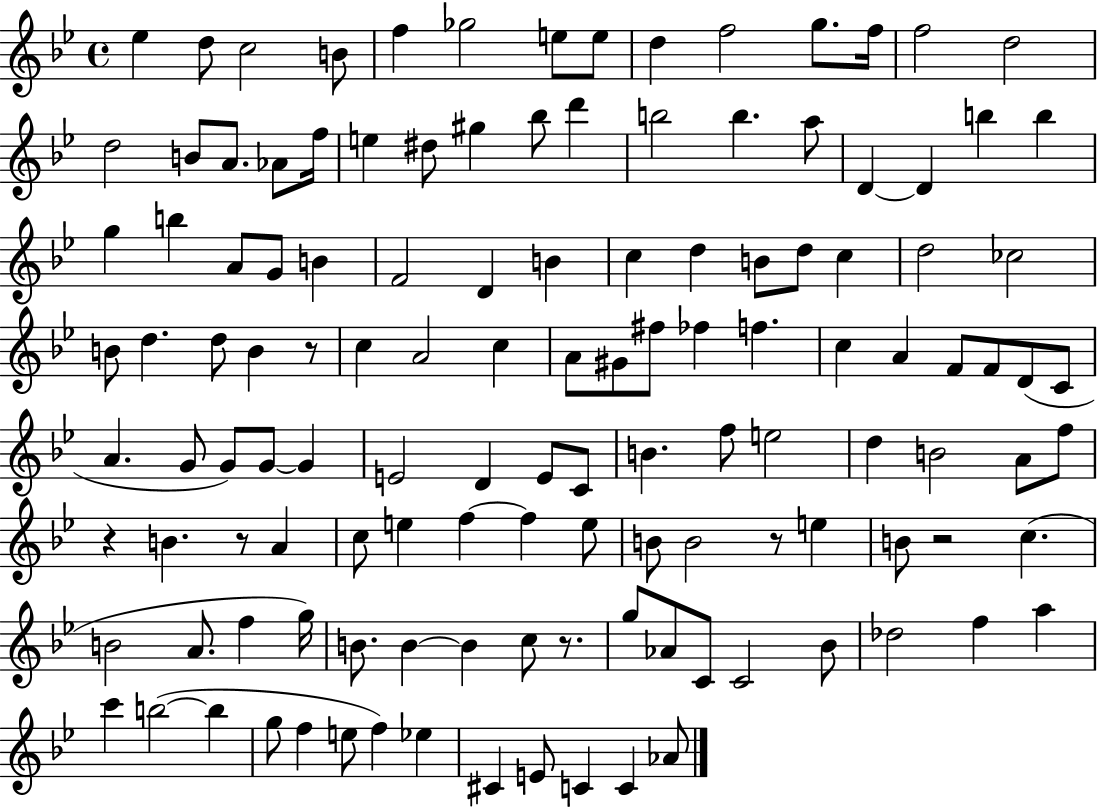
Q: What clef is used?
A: treble